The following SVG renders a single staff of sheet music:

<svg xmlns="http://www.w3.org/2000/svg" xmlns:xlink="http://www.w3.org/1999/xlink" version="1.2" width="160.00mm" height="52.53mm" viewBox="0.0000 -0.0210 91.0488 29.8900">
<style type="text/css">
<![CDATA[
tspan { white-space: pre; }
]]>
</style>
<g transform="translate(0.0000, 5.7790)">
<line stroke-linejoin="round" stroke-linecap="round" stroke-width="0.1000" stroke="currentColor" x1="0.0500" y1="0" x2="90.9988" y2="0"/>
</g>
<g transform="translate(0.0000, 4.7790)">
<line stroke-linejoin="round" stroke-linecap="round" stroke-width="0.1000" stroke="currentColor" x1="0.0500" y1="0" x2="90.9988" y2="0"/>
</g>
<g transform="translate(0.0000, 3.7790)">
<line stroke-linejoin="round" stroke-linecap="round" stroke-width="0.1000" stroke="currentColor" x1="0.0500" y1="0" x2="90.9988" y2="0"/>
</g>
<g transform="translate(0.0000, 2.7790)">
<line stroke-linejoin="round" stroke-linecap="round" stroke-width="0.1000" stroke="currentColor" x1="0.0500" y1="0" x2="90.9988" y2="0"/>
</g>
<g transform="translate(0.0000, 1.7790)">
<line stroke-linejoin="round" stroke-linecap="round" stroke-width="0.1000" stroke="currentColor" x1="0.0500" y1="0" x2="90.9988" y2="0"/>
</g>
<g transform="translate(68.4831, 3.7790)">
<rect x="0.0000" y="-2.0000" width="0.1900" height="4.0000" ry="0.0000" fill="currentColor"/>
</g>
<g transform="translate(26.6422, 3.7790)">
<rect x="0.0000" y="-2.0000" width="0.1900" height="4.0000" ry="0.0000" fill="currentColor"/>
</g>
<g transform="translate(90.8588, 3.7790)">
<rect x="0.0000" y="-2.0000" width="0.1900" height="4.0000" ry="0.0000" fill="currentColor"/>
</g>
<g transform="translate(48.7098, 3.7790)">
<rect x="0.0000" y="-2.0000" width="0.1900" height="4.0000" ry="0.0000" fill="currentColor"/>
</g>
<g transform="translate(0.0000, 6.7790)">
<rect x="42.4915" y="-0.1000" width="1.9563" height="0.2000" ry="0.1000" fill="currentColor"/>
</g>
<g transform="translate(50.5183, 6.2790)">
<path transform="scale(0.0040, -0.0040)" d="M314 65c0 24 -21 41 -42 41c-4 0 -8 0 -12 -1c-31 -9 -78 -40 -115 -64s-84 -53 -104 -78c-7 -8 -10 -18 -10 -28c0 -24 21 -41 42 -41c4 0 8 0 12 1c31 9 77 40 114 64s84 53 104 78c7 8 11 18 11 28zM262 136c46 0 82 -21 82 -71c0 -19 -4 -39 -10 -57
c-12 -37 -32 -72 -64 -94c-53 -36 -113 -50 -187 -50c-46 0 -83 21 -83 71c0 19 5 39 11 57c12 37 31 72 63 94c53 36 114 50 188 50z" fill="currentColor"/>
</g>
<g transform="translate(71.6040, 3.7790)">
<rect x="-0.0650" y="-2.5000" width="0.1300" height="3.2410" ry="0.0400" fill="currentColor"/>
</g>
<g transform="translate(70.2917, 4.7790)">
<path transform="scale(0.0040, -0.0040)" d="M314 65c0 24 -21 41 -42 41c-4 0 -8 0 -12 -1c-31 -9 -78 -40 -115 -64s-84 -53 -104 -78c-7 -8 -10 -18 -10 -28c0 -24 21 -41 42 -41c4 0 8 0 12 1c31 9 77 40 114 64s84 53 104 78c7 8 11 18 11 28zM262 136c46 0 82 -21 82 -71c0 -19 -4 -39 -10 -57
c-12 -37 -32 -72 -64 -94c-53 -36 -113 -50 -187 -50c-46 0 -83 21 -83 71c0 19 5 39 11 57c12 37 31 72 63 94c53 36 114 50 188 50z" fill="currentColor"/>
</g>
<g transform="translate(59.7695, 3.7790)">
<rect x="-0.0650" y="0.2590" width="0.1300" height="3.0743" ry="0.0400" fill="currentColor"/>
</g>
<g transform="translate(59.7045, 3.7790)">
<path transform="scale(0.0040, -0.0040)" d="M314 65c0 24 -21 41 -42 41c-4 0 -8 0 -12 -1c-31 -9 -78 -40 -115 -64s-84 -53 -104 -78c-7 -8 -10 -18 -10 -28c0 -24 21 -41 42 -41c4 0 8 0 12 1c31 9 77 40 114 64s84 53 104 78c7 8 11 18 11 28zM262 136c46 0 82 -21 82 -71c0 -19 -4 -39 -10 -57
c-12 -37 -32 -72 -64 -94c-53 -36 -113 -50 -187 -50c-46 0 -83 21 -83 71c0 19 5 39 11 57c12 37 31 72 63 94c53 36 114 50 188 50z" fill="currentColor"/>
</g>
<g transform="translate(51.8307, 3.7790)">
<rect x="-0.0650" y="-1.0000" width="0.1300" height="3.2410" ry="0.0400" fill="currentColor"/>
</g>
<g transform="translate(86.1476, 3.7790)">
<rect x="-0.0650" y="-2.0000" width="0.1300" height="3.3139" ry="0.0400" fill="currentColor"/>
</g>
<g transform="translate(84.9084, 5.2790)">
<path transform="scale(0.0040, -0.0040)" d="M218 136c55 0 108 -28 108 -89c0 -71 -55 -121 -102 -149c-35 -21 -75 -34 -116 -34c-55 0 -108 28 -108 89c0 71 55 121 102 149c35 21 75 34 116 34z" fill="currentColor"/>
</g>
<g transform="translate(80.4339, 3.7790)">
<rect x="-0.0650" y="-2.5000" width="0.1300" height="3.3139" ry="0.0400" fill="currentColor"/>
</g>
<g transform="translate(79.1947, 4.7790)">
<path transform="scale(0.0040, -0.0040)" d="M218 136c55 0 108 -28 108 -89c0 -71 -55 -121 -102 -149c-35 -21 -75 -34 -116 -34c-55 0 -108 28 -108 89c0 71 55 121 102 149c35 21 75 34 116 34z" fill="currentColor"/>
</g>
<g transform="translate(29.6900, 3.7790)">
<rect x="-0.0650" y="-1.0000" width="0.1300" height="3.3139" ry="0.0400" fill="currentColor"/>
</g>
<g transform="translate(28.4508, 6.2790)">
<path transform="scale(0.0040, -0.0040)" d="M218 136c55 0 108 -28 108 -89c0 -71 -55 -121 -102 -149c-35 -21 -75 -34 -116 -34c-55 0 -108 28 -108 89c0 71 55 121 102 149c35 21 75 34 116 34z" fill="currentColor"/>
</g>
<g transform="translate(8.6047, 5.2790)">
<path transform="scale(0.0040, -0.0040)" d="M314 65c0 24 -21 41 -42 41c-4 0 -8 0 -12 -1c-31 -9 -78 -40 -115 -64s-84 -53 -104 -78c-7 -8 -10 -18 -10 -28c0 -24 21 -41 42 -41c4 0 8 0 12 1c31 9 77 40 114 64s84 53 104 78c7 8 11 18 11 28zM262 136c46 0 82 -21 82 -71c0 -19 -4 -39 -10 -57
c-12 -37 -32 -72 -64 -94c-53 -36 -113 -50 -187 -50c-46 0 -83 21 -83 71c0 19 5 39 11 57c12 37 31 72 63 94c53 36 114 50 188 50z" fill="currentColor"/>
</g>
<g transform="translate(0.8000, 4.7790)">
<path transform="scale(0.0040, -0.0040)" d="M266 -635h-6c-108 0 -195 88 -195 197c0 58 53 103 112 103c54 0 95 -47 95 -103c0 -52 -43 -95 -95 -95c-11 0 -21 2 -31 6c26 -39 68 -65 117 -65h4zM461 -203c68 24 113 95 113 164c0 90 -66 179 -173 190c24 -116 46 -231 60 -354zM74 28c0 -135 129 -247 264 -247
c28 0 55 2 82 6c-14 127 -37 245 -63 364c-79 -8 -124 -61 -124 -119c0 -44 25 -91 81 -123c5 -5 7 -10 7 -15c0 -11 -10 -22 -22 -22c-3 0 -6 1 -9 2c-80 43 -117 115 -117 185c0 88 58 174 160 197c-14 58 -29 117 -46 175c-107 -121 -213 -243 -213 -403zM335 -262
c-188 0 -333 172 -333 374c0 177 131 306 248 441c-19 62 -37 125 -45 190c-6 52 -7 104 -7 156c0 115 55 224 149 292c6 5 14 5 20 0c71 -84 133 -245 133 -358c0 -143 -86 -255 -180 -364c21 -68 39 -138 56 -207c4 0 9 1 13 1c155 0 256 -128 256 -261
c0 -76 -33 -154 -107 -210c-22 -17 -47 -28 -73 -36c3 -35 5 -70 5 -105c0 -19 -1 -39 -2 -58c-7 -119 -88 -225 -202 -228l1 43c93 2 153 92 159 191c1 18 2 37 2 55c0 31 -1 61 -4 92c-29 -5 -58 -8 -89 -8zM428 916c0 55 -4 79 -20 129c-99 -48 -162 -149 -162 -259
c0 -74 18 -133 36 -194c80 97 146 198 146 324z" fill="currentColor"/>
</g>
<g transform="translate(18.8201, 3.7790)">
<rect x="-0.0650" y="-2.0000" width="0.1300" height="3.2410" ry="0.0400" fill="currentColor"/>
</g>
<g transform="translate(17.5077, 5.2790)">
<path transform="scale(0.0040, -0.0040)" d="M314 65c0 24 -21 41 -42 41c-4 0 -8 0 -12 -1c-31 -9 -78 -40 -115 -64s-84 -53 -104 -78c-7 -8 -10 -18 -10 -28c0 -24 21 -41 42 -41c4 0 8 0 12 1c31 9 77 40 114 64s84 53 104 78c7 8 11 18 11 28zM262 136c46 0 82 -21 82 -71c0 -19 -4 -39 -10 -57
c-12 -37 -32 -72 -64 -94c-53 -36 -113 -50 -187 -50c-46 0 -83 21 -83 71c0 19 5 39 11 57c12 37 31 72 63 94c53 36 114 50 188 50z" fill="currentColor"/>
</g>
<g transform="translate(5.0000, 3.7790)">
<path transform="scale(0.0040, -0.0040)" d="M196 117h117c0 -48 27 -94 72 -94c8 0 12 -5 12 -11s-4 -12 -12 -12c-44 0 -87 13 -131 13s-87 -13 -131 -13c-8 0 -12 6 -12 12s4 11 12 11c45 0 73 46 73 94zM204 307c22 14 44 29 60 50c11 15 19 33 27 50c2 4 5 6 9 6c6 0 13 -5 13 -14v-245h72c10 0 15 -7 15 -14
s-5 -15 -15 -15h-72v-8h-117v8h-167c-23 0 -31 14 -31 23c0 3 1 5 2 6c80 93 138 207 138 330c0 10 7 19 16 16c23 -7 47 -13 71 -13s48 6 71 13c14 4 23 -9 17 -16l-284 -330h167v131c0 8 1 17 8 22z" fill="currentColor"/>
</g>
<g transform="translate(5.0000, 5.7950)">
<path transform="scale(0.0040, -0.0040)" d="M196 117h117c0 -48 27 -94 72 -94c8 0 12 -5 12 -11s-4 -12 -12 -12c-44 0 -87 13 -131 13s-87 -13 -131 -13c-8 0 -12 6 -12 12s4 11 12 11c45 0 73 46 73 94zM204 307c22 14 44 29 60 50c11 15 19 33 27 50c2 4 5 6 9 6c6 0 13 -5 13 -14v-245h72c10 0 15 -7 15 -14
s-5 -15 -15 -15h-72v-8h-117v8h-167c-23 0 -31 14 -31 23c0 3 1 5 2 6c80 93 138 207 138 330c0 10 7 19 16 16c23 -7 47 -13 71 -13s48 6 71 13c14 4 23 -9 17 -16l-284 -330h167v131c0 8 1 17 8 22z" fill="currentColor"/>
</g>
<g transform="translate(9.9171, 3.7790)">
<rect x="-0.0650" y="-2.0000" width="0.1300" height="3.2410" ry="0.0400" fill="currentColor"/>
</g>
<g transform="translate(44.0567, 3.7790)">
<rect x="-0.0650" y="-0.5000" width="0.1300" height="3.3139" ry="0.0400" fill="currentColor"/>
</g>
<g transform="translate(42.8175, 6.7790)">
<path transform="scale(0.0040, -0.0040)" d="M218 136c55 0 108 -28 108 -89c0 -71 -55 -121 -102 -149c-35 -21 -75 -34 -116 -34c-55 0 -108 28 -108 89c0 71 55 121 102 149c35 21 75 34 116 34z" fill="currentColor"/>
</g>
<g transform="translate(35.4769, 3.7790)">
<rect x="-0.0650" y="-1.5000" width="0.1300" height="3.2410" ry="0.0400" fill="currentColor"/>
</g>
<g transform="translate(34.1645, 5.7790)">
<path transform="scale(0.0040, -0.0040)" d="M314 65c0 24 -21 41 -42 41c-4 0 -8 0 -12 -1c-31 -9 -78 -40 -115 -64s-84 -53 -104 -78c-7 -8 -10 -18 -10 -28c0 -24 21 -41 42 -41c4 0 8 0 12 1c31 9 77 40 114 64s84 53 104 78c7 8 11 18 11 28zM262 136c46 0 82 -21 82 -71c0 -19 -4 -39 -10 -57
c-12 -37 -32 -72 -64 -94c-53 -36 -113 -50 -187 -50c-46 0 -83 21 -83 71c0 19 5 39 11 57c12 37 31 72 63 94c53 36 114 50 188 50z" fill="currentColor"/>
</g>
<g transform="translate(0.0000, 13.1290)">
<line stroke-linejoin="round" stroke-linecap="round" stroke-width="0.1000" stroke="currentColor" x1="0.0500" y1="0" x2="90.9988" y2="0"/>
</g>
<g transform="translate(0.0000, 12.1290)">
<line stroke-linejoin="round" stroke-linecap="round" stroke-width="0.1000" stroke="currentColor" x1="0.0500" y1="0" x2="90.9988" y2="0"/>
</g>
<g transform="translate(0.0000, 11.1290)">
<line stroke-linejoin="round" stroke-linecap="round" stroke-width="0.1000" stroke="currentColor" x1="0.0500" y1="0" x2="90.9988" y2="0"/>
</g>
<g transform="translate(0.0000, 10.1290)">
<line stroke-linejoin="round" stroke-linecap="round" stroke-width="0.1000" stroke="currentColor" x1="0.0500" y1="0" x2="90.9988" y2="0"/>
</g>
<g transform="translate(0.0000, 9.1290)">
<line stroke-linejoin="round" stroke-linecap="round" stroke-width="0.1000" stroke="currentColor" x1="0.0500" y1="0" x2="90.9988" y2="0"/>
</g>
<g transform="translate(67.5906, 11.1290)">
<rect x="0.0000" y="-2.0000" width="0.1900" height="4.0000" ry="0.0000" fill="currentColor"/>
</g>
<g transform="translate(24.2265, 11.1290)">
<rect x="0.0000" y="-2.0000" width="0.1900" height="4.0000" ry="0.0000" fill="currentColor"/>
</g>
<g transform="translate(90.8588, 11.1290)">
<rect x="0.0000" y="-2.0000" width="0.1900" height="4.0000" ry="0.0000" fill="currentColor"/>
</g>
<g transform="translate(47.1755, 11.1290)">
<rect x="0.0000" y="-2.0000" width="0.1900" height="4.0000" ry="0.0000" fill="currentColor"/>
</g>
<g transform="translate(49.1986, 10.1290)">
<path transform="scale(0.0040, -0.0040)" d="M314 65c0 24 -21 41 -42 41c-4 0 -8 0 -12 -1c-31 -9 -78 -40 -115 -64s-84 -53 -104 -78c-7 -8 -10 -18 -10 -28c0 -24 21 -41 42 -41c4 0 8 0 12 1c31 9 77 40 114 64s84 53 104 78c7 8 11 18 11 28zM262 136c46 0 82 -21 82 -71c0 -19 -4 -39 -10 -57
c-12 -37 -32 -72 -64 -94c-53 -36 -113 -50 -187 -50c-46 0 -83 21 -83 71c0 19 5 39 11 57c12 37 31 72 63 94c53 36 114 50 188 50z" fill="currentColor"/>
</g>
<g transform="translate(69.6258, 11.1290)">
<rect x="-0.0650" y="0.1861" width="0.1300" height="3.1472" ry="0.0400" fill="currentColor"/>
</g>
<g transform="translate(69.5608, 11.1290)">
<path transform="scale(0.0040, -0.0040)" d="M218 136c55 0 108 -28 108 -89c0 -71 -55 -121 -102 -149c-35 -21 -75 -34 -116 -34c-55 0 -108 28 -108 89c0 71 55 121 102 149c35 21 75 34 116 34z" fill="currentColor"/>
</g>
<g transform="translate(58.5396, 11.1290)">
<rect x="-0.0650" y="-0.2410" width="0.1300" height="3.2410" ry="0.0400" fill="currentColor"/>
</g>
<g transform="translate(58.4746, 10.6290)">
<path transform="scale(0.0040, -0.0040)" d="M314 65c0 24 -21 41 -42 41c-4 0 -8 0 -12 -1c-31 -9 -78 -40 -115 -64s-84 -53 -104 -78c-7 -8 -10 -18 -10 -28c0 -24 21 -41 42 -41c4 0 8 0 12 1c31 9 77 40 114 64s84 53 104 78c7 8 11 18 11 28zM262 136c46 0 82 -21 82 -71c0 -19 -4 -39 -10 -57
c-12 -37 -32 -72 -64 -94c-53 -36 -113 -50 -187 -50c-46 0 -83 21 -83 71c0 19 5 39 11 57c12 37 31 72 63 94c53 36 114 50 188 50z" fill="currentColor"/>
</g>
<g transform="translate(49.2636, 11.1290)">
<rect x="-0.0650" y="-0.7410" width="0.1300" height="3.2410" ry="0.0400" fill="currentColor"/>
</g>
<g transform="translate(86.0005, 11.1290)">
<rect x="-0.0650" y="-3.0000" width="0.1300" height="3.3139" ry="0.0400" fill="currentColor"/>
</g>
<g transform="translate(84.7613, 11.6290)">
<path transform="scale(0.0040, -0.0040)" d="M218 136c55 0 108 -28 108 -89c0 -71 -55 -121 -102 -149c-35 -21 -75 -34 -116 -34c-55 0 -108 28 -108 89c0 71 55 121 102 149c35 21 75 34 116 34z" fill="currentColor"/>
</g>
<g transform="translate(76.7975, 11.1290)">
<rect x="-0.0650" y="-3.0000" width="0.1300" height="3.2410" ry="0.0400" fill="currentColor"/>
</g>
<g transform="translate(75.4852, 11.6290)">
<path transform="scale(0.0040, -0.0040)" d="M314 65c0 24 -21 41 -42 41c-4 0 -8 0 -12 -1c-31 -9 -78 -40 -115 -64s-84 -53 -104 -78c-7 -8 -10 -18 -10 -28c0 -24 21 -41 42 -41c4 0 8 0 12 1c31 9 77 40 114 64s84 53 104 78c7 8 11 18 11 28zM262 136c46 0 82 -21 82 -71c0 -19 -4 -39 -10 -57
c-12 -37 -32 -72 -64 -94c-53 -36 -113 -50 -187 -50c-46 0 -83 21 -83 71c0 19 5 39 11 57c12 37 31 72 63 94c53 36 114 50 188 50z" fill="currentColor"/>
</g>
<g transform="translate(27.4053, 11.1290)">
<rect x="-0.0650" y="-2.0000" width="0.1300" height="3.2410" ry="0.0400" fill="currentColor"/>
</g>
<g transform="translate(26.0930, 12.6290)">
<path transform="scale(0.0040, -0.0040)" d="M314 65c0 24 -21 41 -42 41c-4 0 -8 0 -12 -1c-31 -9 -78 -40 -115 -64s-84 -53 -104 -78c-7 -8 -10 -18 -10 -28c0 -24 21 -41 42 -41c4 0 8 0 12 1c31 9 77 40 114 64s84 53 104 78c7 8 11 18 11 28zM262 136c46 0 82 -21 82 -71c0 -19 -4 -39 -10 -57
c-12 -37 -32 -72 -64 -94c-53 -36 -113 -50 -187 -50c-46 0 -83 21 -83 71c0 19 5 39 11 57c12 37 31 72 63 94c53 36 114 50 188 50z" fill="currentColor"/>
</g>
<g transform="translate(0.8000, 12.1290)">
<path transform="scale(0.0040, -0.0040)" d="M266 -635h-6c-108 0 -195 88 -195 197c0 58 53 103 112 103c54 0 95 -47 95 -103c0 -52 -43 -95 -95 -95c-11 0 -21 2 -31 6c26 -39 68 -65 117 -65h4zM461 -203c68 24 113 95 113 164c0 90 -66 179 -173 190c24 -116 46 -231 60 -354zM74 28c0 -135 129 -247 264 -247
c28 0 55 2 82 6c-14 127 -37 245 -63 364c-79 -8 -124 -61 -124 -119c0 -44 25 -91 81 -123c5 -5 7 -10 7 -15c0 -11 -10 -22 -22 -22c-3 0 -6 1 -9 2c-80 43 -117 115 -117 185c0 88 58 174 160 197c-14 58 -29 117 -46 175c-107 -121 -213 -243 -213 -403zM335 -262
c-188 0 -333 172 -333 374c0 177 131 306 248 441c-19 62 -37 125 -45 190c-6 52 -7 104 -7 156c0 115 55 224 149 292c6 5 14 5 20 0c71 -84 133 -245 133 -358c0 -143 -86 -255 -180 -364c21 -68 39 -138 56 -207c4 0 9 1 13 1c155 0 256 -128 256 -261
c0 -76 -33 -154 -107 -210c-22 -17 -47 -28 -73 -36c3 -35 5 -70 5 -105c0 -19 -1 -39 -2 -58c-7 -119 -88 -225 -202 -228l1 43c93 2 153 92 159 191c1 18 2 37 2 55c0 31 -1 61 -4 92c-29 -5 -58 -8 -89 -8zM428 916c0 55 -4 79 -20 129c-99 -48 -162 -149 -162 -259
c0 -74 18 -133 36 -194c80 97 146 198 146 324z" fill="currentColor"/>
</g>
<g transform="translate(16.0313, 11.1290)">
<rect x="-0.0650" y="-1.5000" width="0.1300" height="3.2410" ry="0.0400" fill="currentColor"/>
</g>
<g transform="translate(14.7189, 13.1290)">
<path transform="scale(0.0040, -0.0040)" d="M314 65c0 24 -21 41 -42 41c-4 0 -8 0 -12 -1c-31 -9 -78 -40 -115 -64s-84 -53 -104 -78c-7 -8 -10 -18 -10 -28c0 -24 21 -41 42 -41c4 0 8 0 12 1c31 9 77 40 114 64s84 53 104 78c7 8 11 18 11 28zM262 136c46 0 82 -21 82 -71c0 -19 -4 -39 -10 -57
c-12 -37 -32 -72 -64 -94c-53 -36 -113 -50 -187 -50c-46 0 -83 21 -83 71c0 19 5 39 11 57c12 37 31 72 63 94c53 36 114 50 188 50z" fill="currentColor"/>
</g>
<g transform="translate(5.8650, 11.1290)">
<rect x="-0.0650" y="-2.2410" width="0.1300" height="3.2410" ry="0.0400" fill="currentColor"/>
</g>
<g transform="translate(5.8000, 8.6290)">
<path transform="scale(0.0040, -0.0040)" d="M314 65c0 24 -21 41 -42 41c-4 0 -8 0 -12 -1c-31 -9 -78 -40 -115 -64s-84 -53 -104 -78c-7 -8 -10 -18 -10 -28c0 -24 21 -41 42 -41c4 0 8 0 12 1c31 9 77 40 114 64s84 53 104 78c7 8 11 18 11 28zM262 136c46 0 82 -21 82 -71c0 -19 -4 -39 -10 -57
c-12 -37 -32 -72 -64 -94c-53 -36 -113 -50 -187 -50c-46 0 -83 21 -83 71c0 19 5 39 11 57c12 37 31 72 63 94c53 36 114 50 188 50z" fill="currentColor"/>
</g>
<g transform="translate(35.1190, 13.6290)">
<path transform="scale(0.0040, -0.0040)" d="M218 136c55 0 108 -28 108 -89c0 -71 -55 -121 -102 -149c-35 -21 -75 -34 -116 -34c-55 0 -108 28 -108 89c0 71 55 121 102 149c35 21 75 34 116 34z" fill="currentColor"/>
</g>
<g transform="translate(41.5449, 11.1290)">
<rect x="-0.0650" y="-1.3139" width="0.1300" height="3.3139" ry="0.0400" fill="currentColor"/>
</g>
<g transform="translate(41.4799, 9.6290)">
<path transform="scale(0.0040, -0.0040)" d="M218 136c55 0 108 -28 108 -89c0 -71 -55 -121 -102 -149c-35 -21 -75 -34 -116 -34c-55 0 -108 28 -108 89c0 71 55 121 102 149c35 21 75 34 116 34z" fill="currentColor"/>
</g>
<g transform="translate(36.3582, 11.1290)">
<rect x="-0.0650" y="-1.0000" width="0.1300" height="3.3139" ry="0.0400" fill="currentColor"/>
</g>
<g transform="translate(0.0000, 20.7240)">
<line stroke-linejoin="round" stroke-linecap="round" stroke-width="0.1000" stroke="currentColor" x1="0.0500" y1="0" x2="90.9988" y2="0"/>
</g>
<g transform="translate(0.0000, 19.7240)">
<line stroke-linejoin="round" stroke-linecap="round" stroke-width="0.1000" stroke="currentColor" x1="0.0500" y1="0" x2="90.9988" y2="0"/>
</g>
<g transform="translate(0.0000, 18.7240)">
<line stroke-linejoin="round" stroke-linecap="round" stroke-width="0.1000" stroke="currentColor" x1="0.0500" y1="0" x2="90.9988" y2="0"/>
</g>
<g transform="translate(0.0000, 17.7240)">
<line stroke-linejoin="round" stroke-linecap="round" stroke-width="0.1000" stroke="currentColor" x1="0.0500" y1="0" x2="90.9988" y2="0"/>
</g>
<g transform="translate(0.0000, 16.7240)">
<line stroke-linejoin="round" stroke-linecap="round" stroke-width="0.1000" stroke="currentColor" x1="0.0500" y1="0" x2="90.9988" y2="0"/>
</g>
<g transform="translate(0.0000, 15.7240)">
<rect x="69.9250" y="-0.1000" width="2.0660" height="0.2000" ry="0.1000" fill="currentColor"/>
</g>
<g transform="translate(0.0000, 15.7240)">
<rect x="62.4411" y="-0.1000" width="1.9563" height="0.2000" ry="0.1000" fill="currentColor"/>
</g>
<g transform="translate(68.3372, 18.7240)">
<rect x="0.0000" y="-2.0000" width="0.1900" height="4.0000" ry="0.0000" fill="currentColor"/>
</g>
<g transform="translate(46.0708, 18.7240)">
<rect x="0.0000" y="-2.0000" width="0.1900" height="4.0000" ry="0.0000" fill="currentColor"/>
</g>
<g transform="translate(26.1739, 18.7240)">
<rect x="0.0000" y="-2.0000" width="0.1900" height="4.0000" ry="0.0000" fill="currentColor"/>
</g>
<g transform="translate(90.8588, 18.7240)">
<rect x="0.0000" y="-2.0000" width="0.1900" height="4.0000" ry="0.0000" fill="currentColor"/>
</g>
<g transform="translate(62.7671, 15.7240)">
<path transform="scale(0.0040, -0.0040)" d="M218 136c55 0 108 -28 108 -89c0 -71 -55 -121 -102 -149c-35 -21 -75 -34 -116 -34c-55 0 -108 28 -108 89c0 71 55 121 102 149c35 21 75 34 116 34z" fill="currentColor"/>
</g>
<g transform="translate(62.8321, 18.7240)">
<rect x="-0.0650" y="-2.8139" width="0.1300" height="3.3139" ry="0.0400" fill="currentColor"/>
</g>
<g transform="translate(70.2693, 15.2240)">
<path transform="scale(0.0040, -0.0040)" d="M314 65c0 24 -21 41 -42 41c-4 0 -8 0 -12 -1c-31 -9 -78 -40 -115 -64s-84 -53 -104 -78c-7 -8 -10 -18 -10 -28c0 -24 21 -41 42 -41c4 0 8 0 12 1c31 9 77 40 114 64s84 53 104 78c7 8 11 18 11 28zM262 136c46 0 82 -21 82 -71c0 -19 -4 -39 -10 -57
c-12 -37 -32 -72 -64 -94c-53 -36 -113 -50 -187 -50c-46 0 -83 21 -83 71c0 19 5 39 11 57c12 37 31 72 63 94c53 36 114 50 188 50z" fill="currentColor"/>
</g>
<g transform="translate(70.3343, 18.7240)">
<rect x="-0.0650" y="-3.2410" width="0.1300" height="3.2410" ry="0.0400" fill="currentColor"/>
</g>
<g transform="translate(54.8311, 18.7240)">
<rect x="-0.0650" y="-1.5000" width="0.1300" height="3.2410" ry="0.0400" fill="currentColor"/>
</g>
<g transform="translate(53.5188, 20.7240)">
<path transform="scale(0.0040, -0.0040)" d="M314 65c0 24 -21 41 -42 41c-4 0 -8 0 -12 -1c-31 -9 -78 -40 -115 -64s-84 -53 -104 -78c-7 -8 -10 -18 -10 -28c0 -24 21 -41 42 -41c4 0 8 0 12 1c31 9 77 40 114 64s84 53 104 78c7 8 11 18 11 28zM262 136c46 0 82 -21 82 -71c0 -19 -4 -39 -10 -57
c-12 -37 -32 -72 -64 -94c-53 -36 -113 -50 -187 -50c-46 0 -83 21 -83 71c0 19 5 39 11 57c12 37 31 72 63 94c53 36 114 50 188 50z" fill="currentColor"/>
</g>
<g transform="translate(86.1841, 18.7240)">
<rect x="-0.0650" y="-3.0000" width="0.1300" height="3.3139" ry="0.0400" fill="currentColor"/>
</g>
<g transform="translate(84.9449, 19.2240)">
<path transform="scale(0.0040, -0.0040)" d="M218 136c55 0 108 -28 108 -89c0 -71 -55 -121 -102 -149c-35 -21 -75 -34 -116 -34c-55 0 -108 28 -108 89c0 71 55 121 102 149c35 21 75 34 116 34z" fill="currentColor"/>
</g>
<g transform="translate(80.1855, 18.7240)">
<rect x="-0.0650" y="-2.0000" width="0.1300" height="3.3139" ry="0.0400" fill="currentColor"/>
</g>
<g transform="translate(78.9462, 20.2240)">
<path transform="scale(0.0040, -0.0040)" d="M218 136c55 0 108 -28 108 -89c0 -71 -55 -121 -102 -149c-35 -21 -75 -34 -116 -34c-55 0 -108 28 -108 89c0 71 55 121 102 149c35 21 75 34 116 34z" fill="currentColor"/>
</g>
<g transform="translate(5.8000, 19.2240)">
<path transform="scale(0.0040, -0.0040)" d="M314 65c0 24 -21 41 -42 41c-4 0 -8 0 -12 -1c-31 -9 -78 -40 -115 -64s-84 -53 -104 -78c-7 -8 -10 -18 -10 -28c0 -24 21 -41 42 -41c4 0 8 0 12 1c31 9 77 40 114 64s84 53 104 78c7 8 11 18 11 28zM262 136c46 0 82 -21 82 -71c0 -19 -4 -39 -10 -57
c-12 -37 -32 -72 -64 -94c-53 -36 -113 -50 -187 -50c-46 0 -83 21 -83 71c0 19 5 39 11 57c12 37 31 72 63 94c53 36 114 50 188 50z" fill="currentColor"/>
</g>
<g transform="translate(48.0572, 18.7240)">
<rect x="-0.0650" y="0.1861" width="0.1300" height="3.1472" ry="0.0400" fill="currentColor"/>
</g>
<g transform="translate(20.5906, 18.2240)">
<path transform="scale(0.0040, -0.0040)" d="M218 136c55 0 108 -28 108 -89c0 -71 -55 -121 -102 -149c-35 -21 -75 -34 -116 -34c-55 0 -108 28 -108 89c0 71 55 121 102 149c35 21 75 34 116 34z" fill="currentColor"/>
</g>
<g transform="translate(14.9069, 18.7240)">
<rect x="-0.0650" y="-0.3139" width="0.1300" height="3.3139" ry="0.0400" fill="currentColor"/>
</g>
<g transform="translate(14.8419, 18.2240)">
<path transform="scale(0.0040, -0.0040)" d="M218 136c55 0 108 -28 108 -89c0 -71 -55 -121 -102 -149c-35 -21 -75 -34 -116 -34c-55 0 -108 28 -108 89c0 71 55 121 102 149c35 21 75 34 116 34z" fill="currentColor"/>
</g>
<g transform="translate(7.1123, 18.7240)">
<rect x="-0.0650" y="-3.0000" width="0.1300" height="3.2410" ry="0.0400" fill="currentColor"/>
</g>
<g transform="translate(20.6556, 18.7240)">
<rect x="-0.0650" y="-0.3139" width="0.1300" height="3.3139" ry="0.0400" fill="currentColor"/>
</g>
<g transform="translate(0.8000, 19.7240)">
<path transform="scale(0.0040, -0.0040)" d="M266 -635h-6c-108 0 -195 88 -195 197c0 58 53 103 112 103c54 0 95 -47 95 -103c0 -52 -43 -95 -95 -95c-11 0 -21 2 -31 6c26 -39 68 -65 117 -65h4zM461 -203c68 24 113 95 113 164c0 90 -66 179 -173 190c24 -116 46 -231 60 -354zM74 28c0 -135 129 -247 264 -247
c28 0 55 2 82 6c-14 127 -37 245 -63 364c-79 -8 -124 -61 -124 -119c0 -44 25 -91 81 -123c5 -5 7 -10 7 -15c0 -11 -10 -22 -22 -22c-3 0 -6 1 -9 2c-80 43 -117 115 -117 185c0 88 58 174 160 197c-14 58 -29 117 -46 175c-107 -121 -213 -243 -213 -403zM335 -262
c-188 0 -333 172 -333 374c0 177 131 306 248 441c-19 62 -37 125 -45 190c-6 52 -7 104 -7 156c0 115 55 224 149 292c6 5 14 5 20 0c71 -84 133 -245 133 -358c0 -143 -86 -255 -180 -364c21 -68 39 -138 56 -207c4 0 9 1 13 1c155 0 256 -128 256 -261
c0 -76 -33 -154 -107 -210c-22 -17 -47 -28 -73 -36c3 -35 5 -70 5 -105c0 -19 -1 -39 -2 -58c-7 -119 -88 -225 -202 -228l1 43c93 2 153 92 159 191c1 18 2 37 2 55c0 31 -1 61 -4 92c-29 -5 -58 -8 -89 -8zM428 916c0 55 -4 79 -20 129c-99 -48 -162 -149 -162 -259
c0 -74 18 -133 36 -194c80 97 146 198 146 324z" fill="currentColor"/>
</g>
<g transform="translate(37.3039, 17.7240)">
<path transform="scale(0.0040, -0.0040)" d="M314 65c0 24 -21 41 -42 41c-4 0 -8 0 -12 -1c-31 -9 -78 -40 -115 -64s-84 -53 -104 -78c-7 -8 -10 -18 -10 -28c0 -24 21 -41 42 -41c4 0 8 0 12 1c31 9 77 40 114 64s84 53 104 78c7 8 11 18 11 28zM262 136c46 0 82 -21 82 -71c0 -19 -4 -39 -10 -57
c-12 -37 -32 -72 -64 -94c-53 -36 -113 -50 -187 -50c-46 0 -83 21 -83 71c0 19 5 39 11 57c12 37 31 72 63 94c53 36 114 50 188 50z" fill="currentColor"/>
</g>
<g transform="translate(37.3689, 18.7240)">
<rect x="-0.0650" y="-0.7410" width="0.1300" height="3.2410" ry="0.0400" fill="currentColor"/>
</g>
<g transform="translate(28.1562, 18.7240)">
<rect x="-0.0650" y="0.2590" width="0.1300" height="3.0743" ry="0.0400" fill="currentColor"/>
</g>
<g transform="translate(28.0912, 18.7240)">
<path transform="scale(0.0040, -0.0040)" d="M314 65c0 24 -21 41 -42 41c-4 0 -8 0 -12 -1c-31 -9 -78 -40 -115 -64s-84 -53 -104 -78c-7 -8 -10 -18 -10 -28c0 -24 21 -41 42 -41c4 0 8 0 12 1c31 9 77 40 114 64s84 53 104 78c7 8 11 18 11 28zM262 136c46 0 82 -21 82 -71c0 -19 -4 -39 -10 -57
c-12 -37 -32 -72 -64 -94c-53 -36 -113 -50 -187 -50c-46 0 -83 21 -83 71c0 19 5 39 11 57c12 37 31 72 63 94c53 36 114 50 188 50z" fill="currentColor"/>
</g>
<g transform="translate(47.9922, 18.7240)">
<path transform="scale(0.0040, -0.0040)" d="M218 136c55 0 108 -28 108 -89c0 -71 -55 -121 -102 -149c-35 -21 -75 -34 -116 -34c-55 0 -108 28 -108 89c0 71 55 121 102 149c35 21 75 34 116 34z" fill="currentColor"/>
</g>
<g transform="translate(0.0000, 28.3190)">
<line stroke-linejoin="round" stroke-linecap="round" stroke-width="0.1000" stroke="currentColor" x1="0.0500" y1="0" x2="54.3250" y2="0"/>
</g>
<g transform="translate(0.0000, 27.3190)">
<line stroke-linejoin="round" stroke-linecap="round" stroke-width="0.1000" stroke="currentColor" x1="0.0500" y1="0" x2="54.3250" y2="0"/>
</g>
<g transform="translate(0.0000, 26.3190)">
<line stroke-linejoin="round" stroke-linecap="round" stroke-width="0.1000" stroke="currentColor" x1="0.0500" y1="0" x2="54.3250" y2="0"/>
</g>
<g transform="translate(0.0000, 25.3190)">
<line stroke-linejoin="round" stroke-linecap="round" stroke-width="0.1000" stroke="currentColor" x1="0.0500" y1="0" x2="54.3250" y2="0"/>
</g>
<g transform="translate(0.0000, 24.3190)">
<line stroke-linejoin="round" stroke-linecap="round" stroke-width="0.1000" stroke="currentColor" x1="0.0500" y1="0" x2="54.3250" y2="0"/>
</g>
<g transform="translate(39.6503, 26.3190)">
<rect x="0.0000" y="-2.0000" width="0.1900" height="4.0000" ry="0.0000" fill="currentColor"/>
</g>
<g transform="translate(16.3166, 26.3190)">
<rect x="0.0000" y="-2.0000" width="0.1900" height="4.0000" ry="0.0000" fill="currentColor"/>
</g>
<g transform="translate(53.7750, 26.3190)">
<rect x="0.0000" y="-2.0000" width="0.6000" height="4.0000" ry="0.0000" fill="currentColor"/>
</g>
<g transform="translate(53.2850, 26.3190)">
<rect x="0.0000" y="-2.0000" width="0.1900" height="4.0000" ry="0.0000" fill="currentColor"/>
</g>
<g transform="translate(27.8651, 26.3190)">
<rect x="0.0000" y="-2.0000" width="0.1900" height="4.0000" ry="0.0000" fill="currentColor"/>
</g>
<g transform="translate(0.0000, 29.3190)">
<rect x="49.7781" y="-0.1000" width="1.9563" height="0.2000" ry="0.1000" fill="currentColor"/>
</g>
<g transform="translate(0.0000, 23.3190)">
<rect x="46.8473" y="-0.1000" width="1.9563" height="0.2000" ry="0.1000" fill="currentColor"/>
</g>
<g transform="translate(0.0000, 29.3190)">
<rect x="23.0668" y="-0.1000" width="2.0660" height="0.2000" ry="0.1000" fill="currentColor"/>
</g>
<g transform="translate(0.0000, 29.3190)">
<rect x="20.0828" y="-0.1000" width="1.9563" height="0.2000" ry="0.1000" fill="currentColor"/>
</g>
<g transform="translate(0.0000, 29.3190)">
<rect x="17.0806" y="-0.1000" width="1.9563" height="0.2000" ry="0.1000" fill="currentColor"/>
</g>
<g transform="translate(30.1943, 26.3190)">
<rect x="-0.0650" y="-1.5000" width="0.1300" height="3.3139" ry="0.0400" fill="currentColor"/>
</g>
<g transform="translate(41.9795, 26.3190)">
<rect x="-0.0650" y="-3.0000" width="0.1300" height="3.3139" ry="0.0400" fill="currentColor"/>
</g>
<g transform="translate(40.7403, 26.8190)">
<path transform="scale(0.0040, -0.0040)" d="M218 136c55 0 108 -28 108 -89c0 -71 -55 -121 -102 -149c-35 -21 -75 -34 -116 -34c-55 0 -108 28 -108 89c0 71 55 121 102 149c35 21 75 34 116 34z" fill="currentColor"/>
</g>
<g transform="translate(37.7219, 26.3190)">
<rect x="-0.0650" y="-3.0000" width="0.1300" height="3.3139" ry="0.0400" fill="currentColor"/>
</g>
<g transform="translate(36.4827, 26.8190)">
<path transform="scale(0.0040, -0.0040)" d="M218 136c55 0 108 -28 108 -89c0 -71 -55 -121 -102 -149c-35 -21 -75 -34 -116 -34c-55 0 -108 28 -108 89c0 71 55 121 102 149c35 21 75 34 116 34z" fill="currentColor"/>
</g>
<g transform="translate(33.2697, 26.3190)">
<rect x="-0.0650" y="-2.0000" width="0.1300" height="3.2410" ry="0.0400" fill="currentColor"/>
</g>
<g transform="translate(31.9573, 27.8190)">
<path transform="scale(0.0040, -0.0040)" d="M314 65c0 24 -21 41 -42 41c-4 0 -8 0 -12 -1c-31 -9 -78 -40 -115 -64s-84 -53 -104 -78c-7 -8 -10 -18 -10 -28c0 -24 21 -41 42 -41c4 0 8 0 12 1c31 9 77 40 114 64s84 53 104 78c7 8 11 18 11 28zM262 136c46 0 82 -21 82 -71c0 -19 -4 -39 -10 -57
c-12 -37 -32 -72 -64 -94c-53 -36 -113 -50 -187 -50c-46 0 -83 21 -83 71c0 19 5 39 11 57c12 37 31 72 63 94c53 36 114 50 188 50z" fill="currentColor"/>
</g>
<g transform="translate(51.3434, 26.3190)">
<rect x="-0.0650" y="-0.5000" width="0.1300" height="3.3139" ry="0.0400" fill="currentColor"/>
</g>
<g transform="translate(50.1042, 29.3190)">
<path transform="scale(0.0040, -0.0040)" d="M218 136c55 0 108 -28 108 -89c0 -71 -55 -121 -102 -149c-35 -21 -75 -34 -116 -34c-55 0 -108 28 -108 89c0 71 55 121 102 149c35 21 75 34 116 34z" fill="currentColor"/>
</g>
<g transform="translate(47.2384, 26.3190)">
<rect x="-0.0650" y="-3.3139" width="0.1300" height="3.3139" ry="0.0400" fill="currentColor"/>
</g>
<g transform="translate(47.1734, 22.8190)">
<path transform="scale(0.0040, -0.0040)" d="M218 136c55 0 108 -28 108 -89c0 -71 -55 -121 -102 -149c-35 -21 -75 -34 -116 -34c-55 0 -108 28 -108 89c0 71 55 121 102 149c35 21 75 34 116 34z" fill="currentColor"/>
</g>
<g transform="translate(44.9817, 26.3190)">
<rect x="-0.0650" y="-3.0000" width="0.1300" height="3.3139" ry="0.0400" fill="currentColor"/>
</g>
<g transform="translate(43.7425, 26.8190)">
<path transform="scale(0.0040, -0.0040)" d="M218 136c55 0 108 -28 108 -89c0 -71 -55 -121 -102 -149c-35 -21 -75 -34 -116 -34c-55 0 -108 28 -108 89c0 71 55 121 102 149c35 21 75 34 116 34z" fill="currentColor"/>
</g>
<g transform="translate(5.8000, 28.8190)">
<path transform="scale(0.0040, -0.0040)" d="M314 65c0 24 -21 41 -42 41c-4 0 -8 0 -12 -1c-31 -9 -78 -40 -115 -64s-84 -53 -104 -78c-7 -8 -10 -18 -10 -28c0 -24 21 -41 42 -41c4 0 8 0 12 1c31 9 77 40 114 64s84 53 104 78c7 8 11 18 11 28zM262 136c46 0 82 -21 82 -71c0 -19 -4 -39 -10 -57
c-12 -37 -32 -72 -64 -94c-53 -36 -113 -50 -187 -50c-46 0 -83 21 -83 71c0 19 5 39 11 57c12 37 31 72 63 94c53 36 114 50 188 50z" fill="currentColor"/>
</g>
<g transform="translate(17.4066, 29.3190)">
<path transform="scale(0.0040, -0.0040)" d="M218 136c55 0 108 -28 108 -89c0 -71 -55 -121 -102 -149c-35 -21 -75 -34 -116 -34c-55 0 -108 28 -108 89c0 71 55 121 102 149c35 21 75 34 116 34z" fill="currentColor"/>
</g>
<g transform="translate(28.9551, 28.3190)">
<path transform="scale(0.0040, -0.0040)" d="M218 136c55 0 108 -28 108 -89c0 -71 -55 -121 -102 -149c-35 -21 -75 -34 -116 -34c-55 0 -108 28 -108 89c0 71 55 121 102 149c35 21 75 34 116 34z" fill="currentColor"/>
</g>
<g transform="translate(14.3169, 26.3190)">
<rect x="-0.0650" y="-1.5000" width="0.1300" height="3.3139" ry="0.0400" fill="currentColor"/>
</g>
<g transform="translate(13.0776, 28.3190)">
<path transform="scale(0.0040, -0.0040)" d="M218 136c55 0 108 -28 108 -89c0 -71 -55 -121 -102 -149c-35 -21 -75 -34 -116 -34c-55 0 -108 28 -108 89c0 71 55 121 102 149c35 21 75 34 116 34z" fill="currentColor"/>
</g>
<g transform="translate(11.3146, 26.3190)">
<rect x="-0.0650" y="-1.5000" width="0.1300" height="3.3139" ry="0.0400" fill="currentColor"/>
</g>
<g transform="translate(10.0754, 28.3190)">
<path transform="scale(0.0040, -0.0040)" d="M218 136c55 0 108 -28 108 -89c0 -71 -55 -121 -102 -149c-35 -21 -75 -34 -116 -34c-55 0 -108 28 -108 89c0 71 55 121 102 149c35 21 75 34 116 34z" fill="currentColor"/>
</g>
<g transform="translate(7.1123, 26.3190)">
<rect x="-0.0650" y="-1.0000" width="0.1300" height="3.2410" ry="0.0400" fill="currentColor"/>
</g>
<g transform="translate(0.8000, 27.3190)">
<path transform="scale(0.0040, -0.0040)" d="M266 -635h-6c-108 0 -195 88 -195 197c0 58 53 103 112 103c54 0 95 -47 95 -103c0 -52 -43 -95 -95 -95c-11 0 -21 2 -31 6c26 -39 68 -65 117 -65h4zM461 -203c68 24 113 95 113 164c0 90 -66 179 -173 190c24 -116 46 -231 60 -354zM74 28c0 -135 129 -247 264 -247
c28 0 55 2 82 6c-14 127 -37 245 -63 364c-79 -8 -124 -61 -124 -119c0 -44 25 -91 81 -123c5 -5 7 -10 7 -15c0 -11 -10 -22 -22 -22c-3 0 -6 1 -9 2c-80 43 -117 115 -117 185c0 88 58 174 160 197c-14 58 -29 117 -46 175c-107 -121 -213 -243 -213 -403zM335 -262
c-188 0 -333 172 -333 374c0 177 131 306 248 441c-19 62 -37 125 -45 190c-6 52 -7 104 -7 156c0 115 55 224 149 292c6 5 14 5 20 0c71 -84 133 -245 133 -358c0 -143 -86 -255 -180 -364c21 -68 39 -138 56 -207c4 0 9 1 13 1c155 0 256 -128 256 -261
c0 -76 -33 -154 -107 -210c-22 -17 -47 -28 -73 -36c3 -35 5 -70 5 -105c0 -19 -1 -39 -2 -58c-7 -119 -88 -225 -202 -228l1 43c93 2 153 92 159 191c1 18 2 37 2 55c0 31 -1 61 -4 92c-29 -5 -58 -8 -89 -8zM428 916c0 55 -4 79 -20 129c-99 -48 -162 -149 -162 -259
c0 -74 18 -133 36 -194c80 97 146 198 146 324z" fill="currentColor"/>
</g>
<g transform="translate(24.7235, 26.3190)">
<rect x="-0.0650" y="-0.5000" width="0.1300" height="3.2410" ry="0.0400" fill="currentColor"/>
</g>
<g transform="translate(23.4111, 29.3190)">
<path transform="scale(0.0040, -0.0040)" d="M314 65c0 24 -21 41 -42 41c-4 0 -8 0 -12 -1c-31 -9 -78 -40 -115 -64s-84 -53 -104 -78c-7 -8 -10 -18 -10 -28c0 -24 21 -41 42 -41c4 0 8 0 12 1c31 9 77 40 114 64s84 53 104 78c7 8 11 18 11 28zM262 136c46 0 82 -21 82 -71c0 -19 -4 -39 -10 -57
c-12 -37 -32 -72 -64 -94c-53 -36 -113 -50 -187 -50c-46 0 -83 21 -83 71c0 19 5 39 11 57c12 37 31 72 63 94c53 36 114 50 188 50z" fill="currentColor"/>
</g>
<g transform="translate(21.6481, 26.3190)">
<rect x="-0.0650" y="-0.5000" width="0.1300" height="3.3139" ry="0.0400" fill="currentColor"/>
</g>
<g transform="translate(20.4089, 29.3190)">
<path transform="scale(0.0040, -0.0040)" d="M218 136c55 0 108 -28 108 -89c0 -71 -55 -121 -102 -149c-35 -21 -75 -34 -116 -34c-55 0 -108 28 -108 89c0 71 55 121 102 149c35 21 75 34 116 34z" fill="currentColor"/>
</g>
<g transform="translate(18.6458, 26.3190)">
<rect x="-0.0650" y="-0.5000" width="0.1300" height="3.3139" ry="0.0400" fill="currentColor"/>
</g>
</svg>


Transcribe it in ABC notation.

X:1
T:
M:4/4
L:1/8
K:C
F4 F4 | D2 E4 C2 | D4 B4 | G4 G2 F2 |
g4 E4 | F4 D2 e2 | d4 c4 | B2 A4 A2 |
A4 c2 c2 | B4 d4 | B2 E4 a2 | b4 F2 A2 |
D4 E2 E2 | C2 C2 C4 | E2 F4 A2 | A2 A2 b2 C2 |]